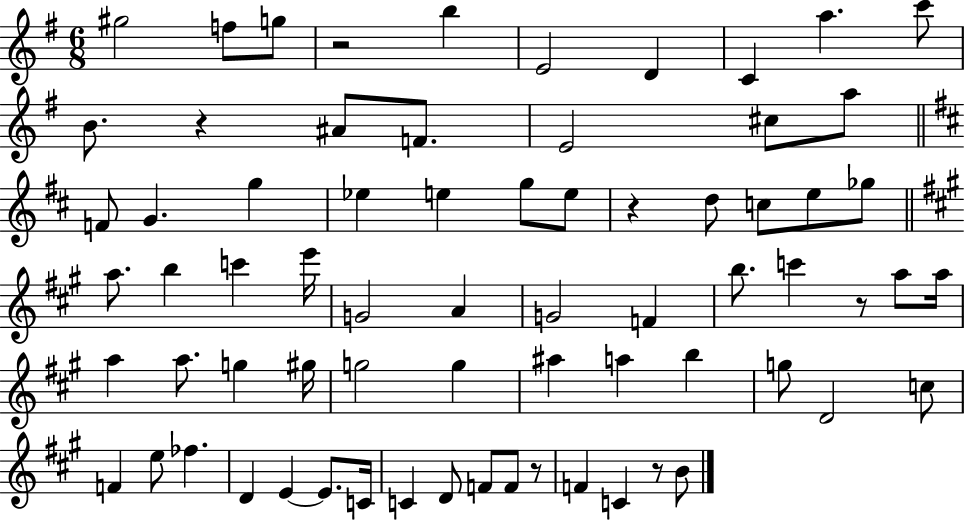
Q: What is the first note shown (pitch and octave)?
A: G#5